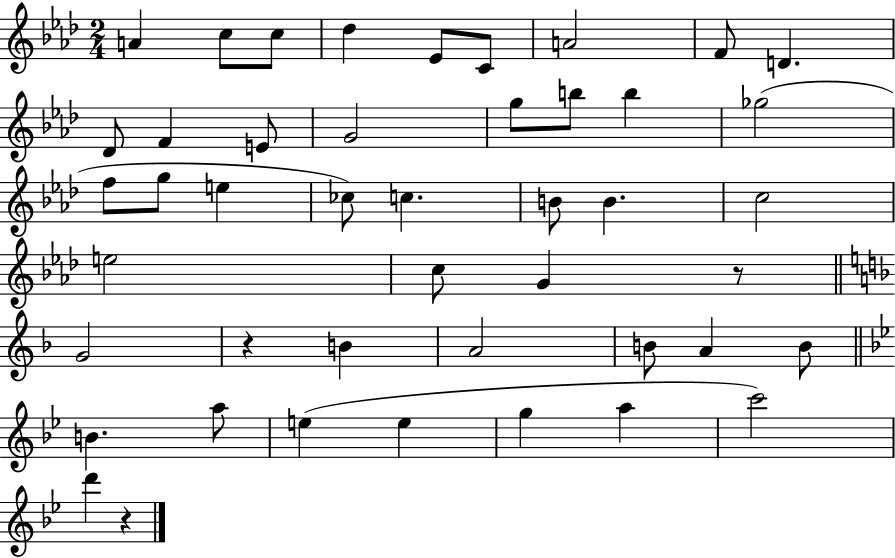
A4/q C5/e C5/e Db5/q Eb4/e C4/e A4/h F4/e D4/q. Db4/e F4/q E4/e G4/h G5/e B5/e B5/q Gb5/h F5/e G5/e E5/q Cb5/e C5/q. B4/e B4/q. C5/h E5/h C5/e G4/q R/e G4/h R/q B4/q A4/h B4/e A4/q B4/e B4/q. A5/e E5/q E5/q G5/q A5/q C6/h D6/q R/q